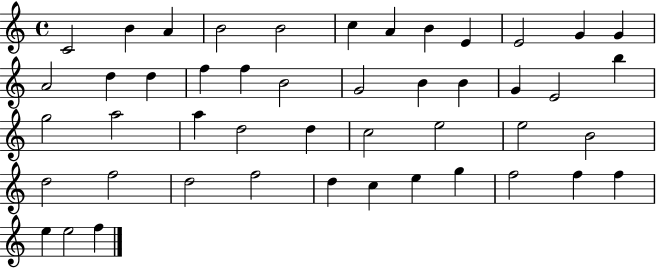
C4/h B4/q A4/q B4/h B4/h C5/q A4/q B4/q E4/q E4/h G4/q G4/q A4/h D5/q D5/q F5/q F5/q B4/h G4/h B4/q B4/q G4/q E4/h B5/q G5/h A5/h A5/q D5/h D5/q C5/h E5/h E5/h B4/h D5/h F5/h D5/h F5/h D5/q C5/q E5/q G5/q F5/h F5/q F5/q E5/q E5/h F5/q